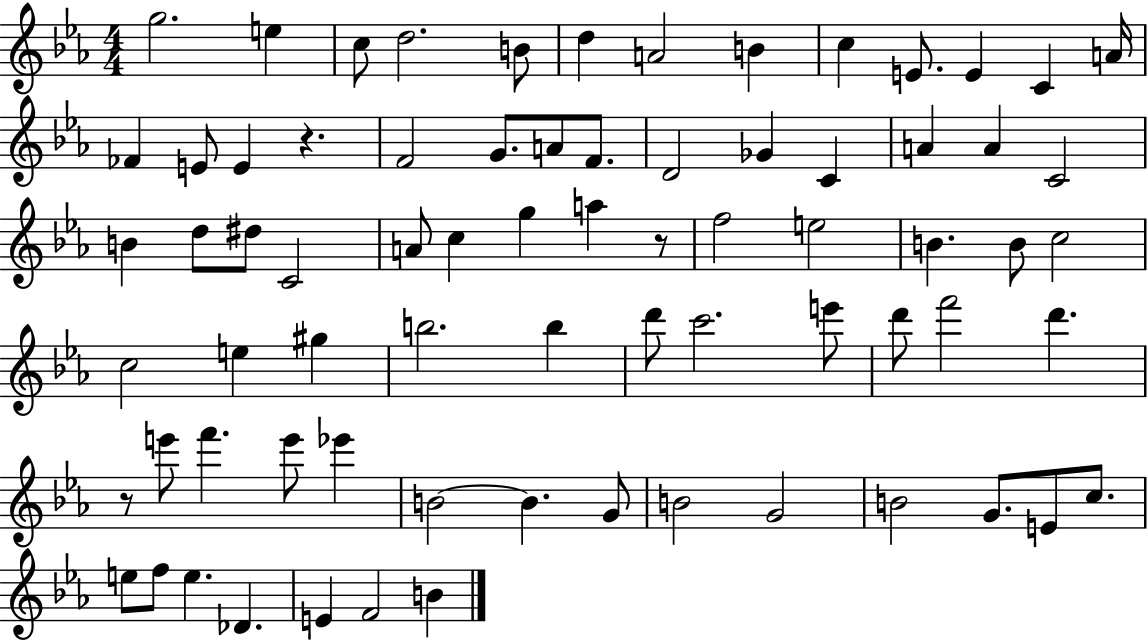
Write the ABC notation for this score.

X:1
T:
M:4/4
L:1/8
K:Eb
g6 =e2 | c d6 =B | d2 =A4 =B2 | c2 =E3/2 =E2 C2 =A/2 |
_F2 =E =E2 z3 | F4 G3/2 =A F3/2 | D4 _G2 C2 | =A2 =A2 C4 |
=B2 d ^d C4 | =A c2 g2 =a2 z | f4 =e4 | =B3 =B c4 |
c4 =e2 ^g2 | =b6 =b2 | d' c'6 =e' | d' f'4 d'3 |
z =e' f'3 =e' _e'2 | =B4- =B3 G | =B4 G4 | =B4 G3/2 =E c3/2 |
=e f =e3 _D3 | =E2 F4 =B2 |]